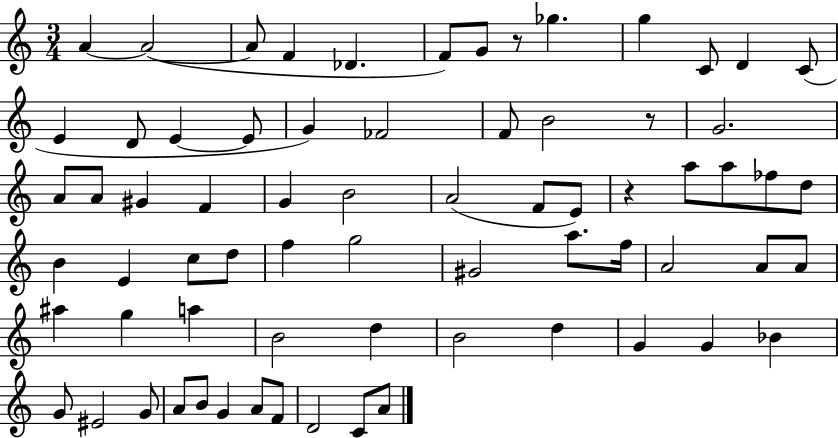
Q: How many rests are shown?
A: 3